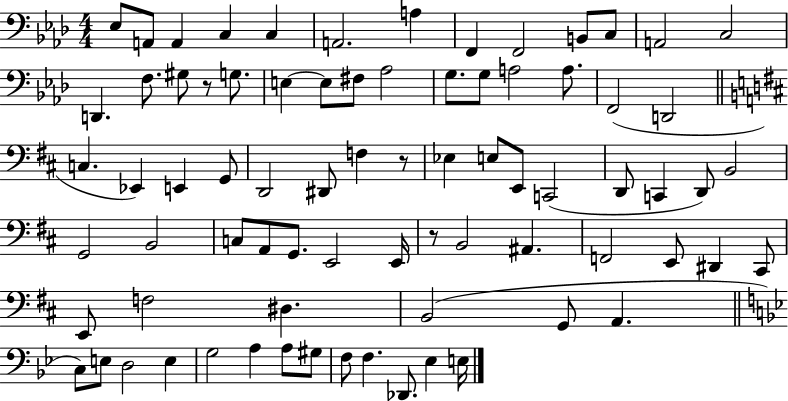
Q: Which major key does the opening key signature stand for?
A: Ab major